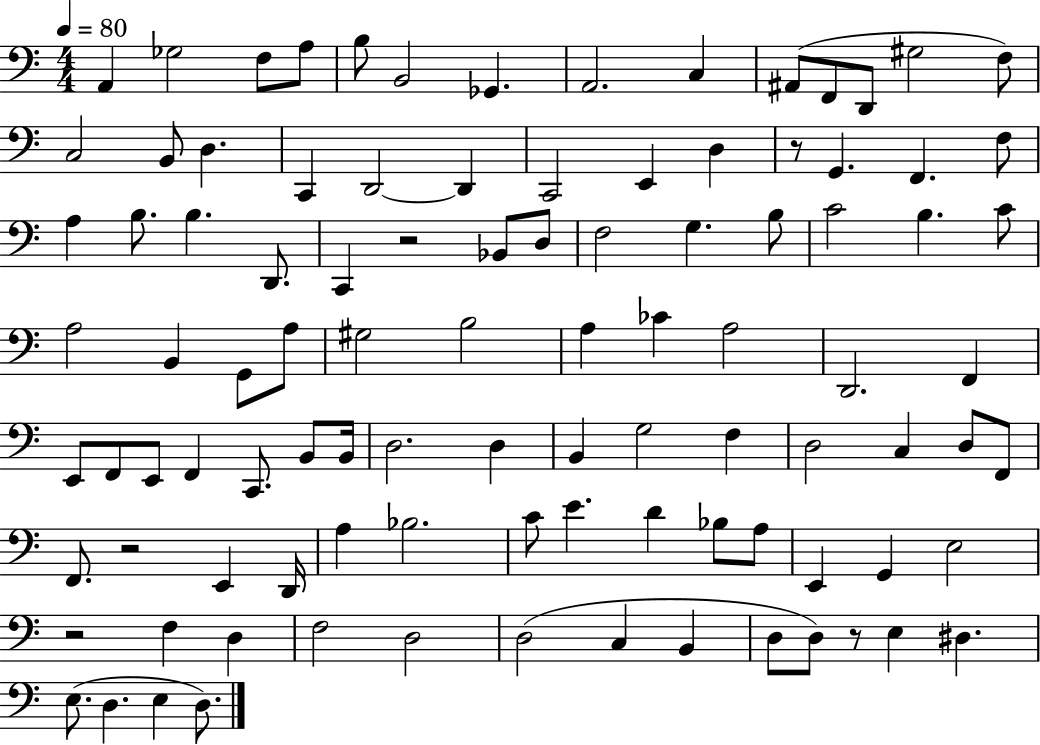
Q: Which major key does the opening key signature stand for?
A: C major